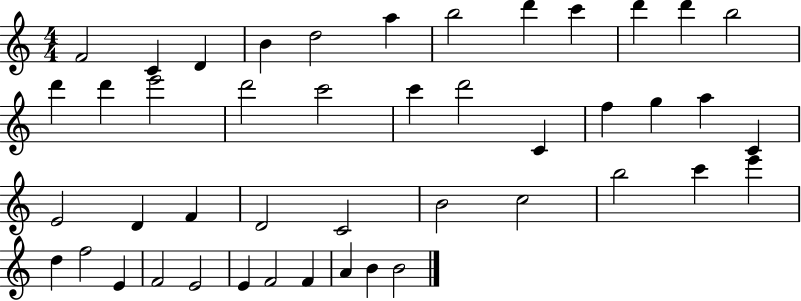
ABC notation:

X:1
T:
M:4/4
L:1/8
K:C
F4 C2 D2 | B2 d4 a2 | b4 d'2 c'2 | d'2 d'2 b4 |
d'2 d'2 e'4 | d'4 c'4 | c'2 d'4 C2 | f2 g2 a2 C2 |
E4 D2 F2 | D4 C4 | B4 c4 | b4 c'2 e'2 |
d2 f4 E2 | F4 E4 | E2 F4 F2 | A2 B2 B4 |]